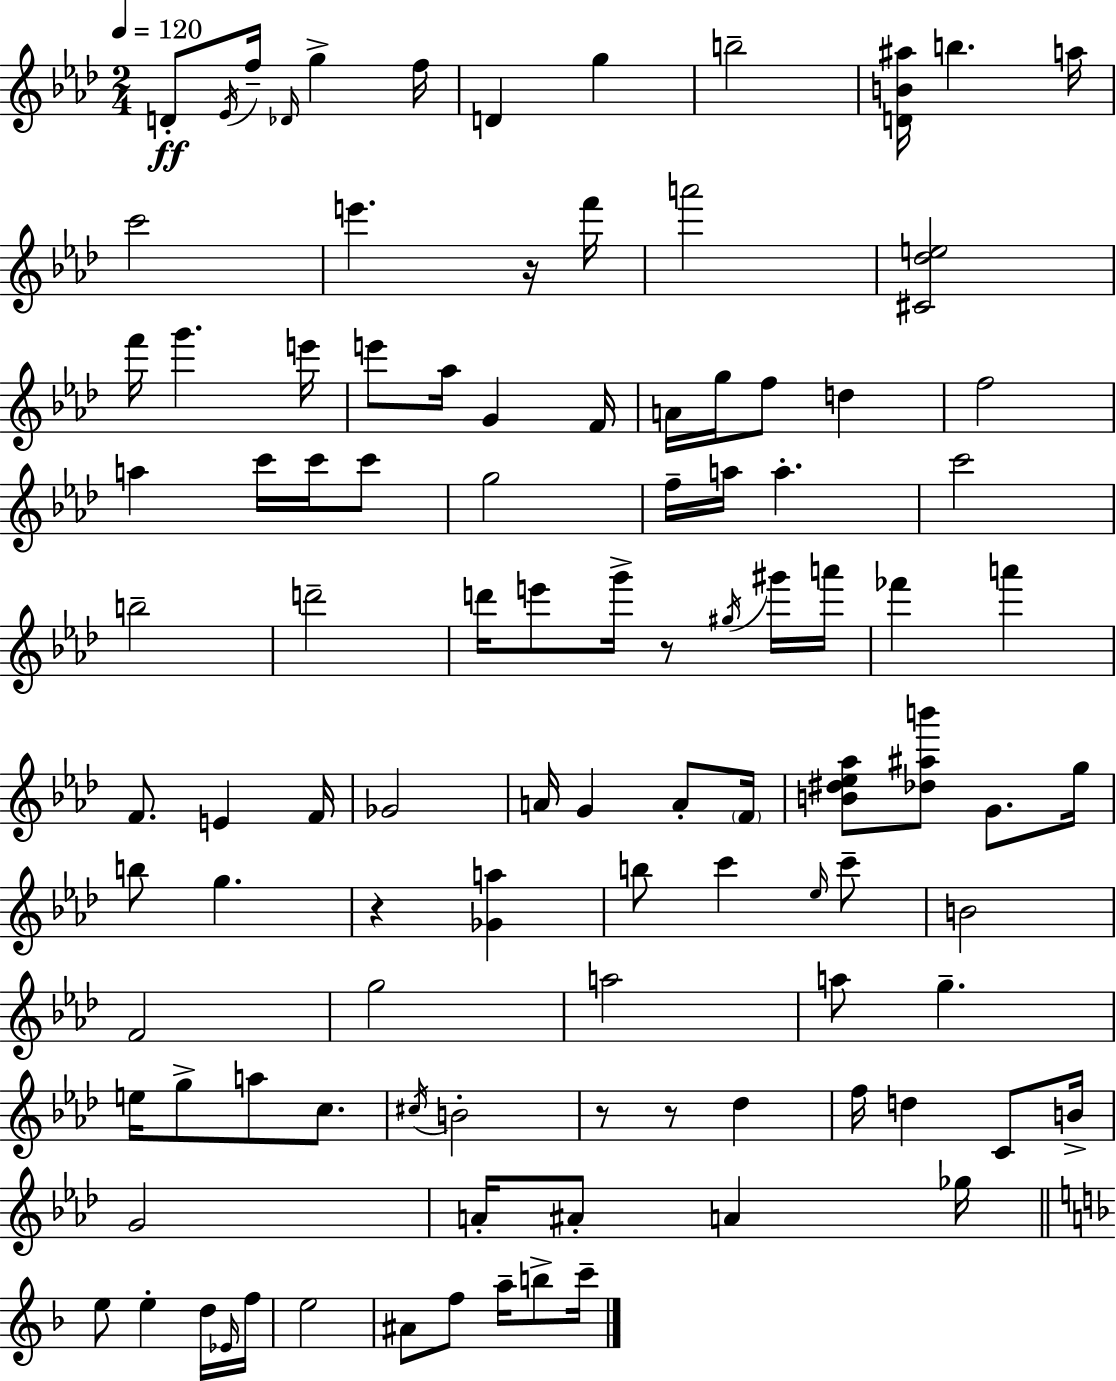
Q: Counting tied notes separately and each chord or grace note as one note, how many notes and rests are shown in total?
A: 105